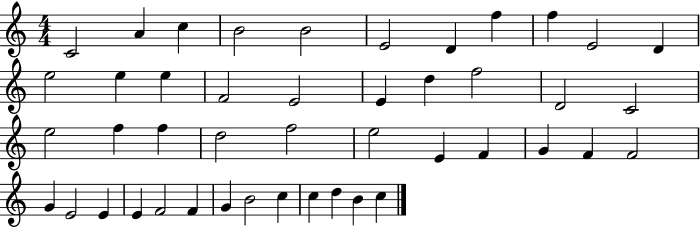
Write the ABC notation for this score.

X:1
T:
M:4/4
L:1/8
K:C
C4 A2 c2 | B4 B4 | E4 D2 f2 | f2 E4 D2 |
e4 e2 e2 | F4 E4 | E2 d2 f4 | D4 C4 |
e4 f2 f2 | d4 f4 | e4 E2 F2 | G2 F2 F4 |
G2 E4 E2 | E2 F4 F2 | G2 B4 c2 | c2 d2 B2 c2 |]